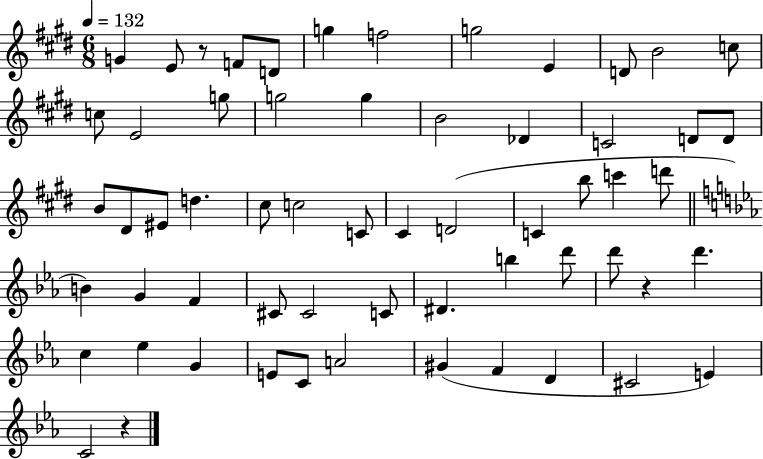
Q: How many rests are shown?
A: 3